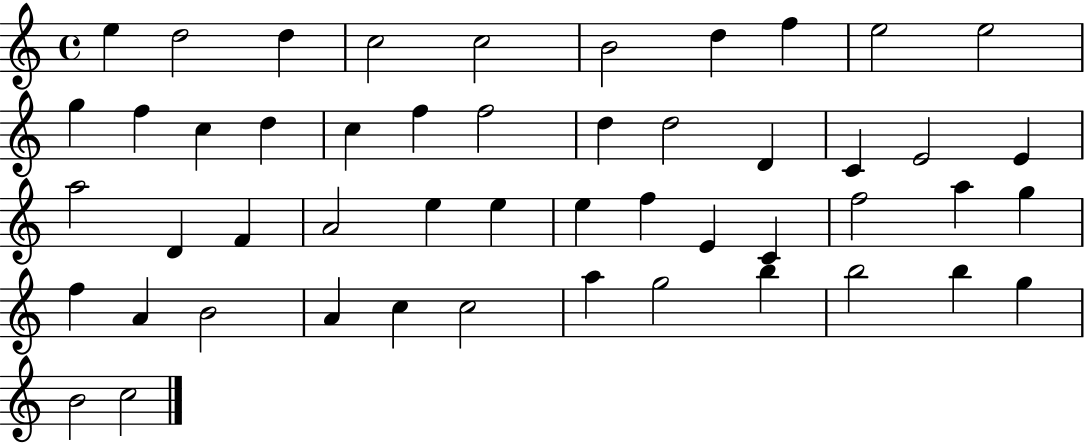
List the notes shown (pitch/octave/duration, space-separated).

E5/q D5/h D5/q C5/h C5/h B4/h D5/q F5/q E5/h E5/h G5/q F5/q C5/q D5/q C5/q F5/q F5/h D5/q D5/h D4/q C4/q E4/h E4/q A5/h D4/q F4/q A4/h E5/q E5/q E5/q F5/q E4/q C4/q F5/h A5/q G5/q F5/q A4/q B4/h A4/q C5/q C5/h A5/q G5/h B5/q B5/h B5/q G5/q B4/h C5/h